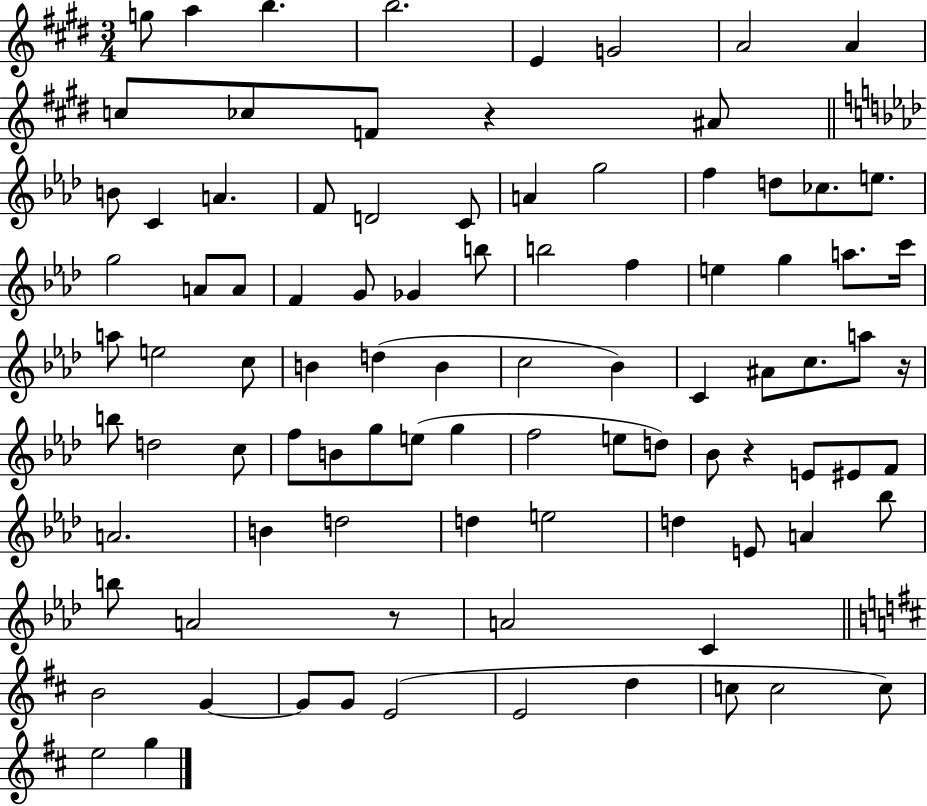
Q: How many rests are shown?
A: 4